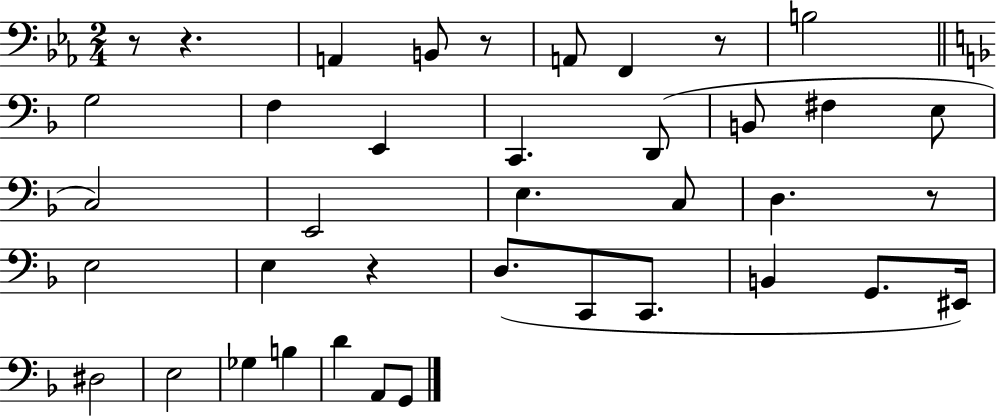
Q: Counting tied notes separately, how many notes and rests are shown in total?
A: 39